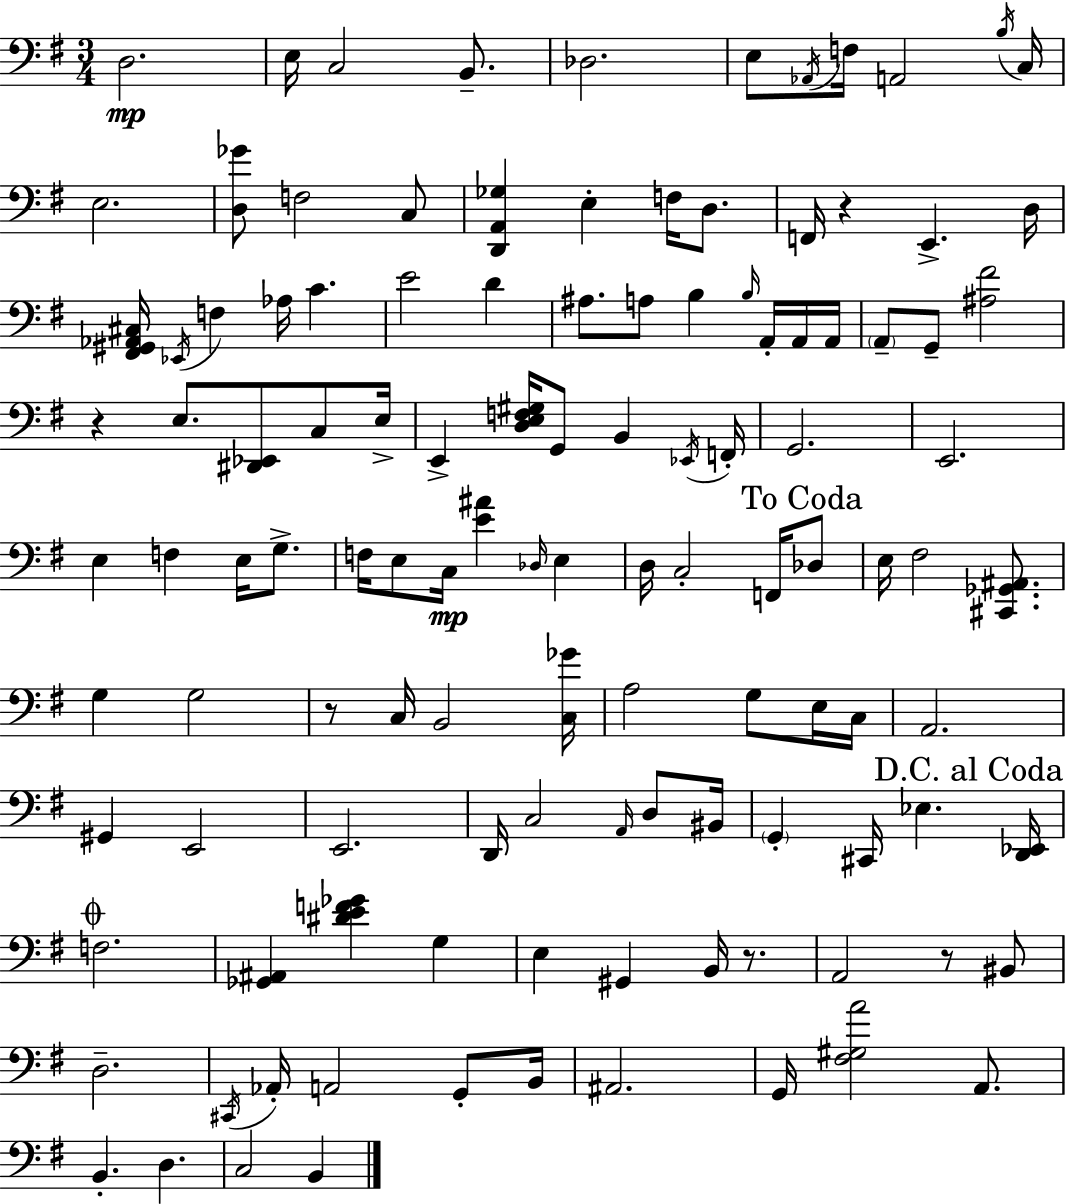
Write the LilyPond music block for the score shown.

{
  \clef bass
  \numericTimeSignature
  \time 3/4
  \key g \major
  d2.\mp | e16 c2 b,8.-- | des2. | e8 \acciaccatura { aes,16 } f16 a,2 \acciaccatura { b16 } c16 | \break e2. | <d ges'>8 f2 c8 | <d, a, ges>4 e4-. f16 d8. | f,16 r4 e,4.-> d16 | \break <fis, gis, aes, cis>16 \acciaccatura { ees,16 } f4 aes16 c'4. | e'2 d'4 | ais8. a8 b4 \grace { b16 } a,16-. a,16 a,16 | \parenthesize a,8-- g,8-- <ais fis'>2 | \break r4 e8. <dis, ees,>8 c8 e16-> | e,4-> <d e f gis>16 g,8 b,4 \acciaccatura { ees,16 } f,16-. | g,2. | e,2. | \break e4 f4 e16 g8.-> | f16 e8 c16\mp <e' ais'>4 \grace { des16 } e4 | d16 c2-. f,16 des8 | \once \override Score.RehearsalMark.break-visibility = #begin-of-line-invisible \once \override Score.RehearsalMark.self-alignment-X = #RIGHT \mark "To Coda" e16 fis2 <cis, ges, ais,>8. | \break g4 g2 | r8 c16 b,2 <c ges'>16 | a2 g8 e16 c16 | a,2. | \break gis,4 e,2 | e,2. | d,16 c2 \grace { a,16 } d8 bis,16 | \parenthesize g,4-. cis,16 ees4. <d, ees,>16 | \break \once \override Score.RehearsalMark.break-visibility = #begin-of-line-invisible \once \override Score.RehearsalMark.self-alignment-X = #RIGHT \mark "D.C. al Coda" <>^\markup { \musicglyph "scripts.coda" } f2. | <ges, ais,>4 <dis' e' f' ges'>4 g4 | e4 gis,4 b,16 r8. | a,2 r8 bis,8 | \break d2.-- | \acciaccatura { cis,16 } aes,16-. a,2 g,8-. b,16 | ais,2. | g,16 <fis gis a'>2 a,8. | \break b,4.-. d4. | c2 b,4 | \bar "|."
}